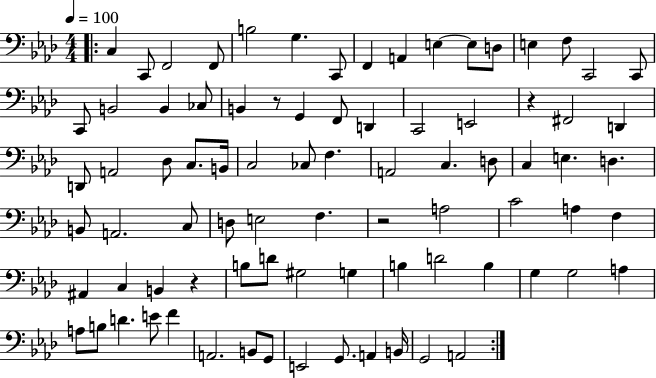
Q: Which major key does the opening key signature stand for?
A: Ab major